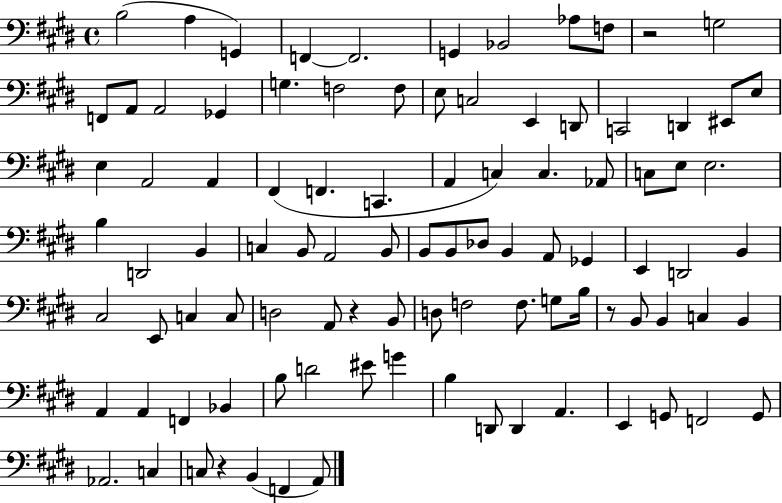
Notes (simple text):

B3/h A3/q G2/q F2/q F2/h. G2/q Bb2/h Ab3/e F3/e R/h G3/h F2/e A2/e A2/h Gb2/q G3/q. F3/h F3/e E3/e C3/h E2/q D2/e C2/h D2/q E#2/e E3/e E3/q A2/h A2/q F#2/q F2/q. C2/q. A2/q C3/q C3/q. Ab2/e C3/e E3/e E3/h. B3/q D2/h B2/q C3/q B2/e A2/h B2/e B2/e B2/e Db3/e B2/q A2/e Gb2/q E2/q D2/h B2/q C#3/h E2/e C3/q C3/e D3/h A2/e R/q B2/e D3/e F3/h F3/e. G3/e B3/s R/e B2/e B2/q C3/q B2/q A2/q A2/q F2/q Bb2/q B3/e D4/h E#4/e G4/q B3/q D2/e D2/q A2/q. E2/q G2/e F2/h G2/e Ab2/h. C3/q C3/e R/q B2/q F2/q A2/e